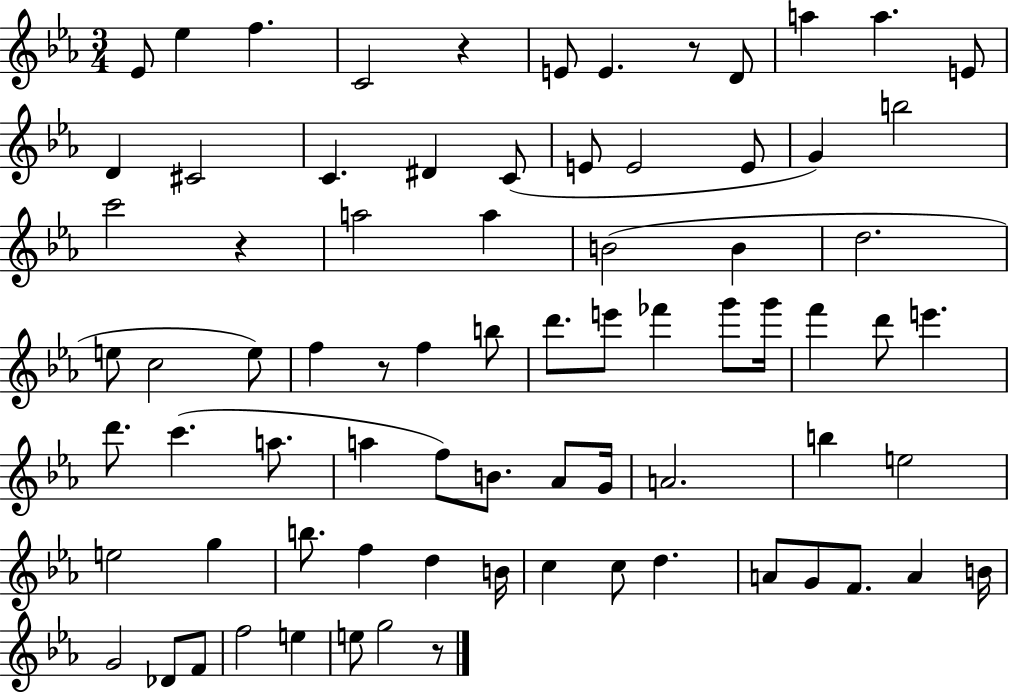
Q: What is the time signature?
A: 3/4